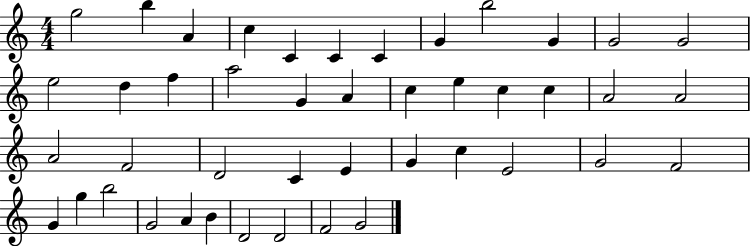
X:1
T:
M:4/4
L:1/8
K:C
g4 b2 A2 | c2 C2 C2 C2 | G2 b4 G2 | G4 G4 |
e4 d2 f2 | a4 G2 A2 | c2 e2 c2 c2 | A4 A4 |
A4 F4 | D4 C2 E2 | G2 c2 E4 | G4 F4 |
G2 g2 b4 | G4 A2 B2 | D4 D4 | F4 G4 |]